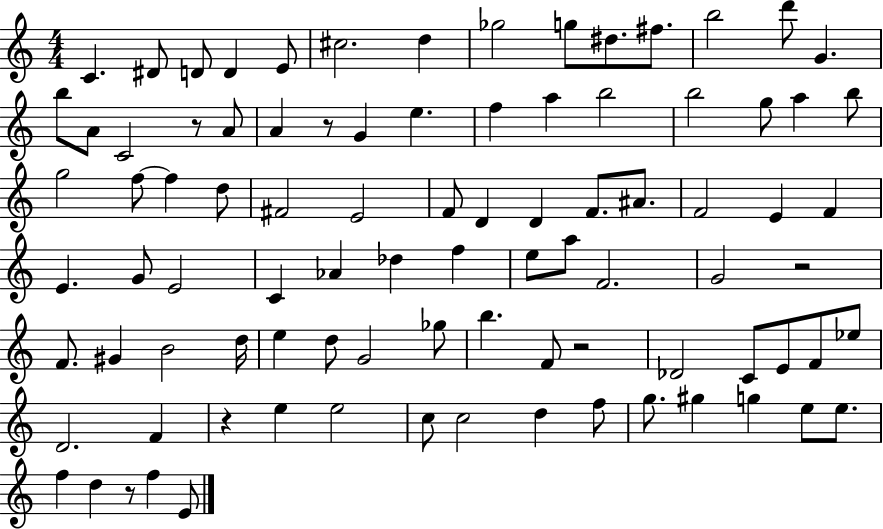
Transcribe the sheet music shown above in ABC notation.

X:1
T:
M:4/4
L:1/8
K:C
C3 ^D =D =D2 E | ^c6 d2 | _g4 =g ^d3/2 ^f3/2 | b4 d' G3 |
b A C4 z A | A2 z G2 e3 | f2 a2 b4 | b4 g a2 b |
g4 f- f2 d | ^F4 E4 | F D2 D2 F3/2 ^A3/2 | F4 E2 F2 |
E3 G E4 | C2 _A2 _d2 f2 | e a F6 | G4 z4 |
F3/2 ^G2 B4 d/2 | e2 d G4 _g | b3 F z4 | _D4 C E F _e |
D6 F2 | z2 e2 e4 | c c4 d2 f | g3/2 ^g2 =g2 e e3/2 |
f2 d2 z f2 E |]